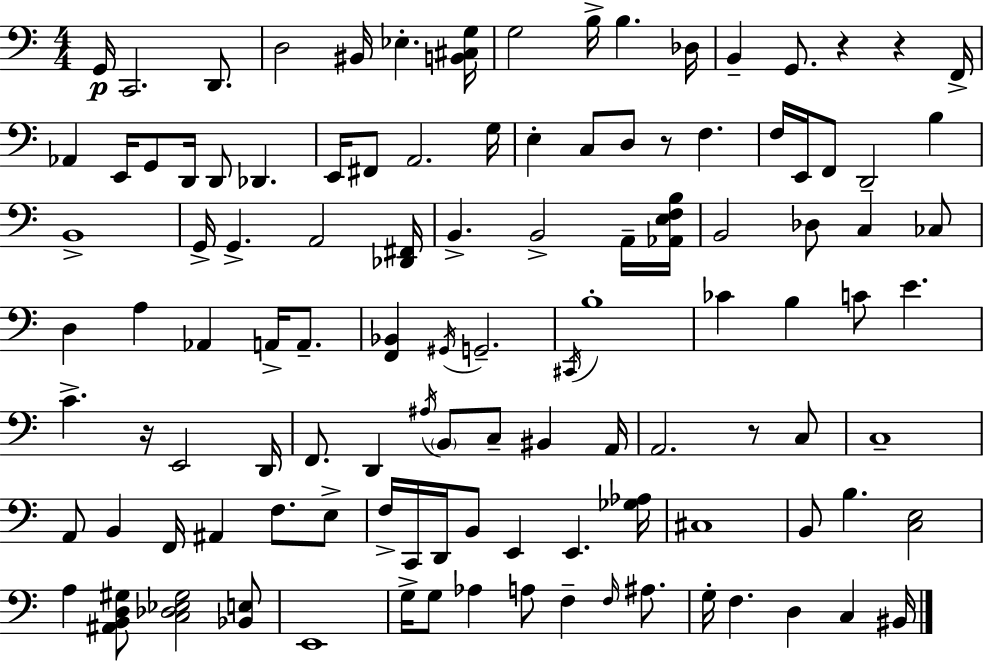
X:1
T:
M:4/4
L:1/8
K:C clef=bass
!p!G,,/2 C,,6 D,,3/2 | D,4 ^B,,/2 ._E,3 [=B,,^C,G,]/2 | G,4 !accent!B,/2 B,3 _D,/2 | !tenuto!B,,2 G,,3/2 z2 z2 !accent!F,,/2 |
_A,,2 E,,/2 G,, D,,/2 D,, _D,,3 | E,,/2 ^F,, A,,6 G,/2 | .E,2 C, D, z F,3 | F,/2 E,,/2 F,, !tenuto!D,,4 B,2 |
!accent!B,,8 | !accent!G,,/2 !accent!G,,3 A,,4 [_D,,^F,,]/2 | !accent!B,,3 !accent!B,,4 !tenuto!A,,/2 [_A,,E,F,B,]/2 | B,,4 _D, C,2 _C, |
D,2 A,2 _A,,2 !accent!=A,,/2 !tenuto!=A,,3/2 | [F,,_B,,]2 {/^G,,/2} !tenuto!=G,,6 | {/^C,,/2} .B,8 | _C2 B,2 =C E3 |
!accent!C3 z/2 E,,4 D,,/2 | F,,3/2 D,,2 {/^A,/2} B,, !tenuto!C, ^B,,2 =A,,/2 | A,,6 z C, | !tenuto!C,8 |
A,, B,,2 F,,/2 ^A,,2 F,3/2 !accent!E, | !accent!F,/2 C,,/2 D,,/2 B,, E,,2 E,,3 [_G,_A,]/2 | ^C,8 | B,, B,3 [C,E,]4 |
A,2 [^A,,B,,D,^G,] [C,_D,_E,^G,]4 [_B,,=E,] | E,,8 | !accent!G,/2 G, _A,2 =A, !tenuto!F,2 {F,/2} ^A,3/2 | .G,/2 F,3 D,2 C,2 ^B,,/2 |]